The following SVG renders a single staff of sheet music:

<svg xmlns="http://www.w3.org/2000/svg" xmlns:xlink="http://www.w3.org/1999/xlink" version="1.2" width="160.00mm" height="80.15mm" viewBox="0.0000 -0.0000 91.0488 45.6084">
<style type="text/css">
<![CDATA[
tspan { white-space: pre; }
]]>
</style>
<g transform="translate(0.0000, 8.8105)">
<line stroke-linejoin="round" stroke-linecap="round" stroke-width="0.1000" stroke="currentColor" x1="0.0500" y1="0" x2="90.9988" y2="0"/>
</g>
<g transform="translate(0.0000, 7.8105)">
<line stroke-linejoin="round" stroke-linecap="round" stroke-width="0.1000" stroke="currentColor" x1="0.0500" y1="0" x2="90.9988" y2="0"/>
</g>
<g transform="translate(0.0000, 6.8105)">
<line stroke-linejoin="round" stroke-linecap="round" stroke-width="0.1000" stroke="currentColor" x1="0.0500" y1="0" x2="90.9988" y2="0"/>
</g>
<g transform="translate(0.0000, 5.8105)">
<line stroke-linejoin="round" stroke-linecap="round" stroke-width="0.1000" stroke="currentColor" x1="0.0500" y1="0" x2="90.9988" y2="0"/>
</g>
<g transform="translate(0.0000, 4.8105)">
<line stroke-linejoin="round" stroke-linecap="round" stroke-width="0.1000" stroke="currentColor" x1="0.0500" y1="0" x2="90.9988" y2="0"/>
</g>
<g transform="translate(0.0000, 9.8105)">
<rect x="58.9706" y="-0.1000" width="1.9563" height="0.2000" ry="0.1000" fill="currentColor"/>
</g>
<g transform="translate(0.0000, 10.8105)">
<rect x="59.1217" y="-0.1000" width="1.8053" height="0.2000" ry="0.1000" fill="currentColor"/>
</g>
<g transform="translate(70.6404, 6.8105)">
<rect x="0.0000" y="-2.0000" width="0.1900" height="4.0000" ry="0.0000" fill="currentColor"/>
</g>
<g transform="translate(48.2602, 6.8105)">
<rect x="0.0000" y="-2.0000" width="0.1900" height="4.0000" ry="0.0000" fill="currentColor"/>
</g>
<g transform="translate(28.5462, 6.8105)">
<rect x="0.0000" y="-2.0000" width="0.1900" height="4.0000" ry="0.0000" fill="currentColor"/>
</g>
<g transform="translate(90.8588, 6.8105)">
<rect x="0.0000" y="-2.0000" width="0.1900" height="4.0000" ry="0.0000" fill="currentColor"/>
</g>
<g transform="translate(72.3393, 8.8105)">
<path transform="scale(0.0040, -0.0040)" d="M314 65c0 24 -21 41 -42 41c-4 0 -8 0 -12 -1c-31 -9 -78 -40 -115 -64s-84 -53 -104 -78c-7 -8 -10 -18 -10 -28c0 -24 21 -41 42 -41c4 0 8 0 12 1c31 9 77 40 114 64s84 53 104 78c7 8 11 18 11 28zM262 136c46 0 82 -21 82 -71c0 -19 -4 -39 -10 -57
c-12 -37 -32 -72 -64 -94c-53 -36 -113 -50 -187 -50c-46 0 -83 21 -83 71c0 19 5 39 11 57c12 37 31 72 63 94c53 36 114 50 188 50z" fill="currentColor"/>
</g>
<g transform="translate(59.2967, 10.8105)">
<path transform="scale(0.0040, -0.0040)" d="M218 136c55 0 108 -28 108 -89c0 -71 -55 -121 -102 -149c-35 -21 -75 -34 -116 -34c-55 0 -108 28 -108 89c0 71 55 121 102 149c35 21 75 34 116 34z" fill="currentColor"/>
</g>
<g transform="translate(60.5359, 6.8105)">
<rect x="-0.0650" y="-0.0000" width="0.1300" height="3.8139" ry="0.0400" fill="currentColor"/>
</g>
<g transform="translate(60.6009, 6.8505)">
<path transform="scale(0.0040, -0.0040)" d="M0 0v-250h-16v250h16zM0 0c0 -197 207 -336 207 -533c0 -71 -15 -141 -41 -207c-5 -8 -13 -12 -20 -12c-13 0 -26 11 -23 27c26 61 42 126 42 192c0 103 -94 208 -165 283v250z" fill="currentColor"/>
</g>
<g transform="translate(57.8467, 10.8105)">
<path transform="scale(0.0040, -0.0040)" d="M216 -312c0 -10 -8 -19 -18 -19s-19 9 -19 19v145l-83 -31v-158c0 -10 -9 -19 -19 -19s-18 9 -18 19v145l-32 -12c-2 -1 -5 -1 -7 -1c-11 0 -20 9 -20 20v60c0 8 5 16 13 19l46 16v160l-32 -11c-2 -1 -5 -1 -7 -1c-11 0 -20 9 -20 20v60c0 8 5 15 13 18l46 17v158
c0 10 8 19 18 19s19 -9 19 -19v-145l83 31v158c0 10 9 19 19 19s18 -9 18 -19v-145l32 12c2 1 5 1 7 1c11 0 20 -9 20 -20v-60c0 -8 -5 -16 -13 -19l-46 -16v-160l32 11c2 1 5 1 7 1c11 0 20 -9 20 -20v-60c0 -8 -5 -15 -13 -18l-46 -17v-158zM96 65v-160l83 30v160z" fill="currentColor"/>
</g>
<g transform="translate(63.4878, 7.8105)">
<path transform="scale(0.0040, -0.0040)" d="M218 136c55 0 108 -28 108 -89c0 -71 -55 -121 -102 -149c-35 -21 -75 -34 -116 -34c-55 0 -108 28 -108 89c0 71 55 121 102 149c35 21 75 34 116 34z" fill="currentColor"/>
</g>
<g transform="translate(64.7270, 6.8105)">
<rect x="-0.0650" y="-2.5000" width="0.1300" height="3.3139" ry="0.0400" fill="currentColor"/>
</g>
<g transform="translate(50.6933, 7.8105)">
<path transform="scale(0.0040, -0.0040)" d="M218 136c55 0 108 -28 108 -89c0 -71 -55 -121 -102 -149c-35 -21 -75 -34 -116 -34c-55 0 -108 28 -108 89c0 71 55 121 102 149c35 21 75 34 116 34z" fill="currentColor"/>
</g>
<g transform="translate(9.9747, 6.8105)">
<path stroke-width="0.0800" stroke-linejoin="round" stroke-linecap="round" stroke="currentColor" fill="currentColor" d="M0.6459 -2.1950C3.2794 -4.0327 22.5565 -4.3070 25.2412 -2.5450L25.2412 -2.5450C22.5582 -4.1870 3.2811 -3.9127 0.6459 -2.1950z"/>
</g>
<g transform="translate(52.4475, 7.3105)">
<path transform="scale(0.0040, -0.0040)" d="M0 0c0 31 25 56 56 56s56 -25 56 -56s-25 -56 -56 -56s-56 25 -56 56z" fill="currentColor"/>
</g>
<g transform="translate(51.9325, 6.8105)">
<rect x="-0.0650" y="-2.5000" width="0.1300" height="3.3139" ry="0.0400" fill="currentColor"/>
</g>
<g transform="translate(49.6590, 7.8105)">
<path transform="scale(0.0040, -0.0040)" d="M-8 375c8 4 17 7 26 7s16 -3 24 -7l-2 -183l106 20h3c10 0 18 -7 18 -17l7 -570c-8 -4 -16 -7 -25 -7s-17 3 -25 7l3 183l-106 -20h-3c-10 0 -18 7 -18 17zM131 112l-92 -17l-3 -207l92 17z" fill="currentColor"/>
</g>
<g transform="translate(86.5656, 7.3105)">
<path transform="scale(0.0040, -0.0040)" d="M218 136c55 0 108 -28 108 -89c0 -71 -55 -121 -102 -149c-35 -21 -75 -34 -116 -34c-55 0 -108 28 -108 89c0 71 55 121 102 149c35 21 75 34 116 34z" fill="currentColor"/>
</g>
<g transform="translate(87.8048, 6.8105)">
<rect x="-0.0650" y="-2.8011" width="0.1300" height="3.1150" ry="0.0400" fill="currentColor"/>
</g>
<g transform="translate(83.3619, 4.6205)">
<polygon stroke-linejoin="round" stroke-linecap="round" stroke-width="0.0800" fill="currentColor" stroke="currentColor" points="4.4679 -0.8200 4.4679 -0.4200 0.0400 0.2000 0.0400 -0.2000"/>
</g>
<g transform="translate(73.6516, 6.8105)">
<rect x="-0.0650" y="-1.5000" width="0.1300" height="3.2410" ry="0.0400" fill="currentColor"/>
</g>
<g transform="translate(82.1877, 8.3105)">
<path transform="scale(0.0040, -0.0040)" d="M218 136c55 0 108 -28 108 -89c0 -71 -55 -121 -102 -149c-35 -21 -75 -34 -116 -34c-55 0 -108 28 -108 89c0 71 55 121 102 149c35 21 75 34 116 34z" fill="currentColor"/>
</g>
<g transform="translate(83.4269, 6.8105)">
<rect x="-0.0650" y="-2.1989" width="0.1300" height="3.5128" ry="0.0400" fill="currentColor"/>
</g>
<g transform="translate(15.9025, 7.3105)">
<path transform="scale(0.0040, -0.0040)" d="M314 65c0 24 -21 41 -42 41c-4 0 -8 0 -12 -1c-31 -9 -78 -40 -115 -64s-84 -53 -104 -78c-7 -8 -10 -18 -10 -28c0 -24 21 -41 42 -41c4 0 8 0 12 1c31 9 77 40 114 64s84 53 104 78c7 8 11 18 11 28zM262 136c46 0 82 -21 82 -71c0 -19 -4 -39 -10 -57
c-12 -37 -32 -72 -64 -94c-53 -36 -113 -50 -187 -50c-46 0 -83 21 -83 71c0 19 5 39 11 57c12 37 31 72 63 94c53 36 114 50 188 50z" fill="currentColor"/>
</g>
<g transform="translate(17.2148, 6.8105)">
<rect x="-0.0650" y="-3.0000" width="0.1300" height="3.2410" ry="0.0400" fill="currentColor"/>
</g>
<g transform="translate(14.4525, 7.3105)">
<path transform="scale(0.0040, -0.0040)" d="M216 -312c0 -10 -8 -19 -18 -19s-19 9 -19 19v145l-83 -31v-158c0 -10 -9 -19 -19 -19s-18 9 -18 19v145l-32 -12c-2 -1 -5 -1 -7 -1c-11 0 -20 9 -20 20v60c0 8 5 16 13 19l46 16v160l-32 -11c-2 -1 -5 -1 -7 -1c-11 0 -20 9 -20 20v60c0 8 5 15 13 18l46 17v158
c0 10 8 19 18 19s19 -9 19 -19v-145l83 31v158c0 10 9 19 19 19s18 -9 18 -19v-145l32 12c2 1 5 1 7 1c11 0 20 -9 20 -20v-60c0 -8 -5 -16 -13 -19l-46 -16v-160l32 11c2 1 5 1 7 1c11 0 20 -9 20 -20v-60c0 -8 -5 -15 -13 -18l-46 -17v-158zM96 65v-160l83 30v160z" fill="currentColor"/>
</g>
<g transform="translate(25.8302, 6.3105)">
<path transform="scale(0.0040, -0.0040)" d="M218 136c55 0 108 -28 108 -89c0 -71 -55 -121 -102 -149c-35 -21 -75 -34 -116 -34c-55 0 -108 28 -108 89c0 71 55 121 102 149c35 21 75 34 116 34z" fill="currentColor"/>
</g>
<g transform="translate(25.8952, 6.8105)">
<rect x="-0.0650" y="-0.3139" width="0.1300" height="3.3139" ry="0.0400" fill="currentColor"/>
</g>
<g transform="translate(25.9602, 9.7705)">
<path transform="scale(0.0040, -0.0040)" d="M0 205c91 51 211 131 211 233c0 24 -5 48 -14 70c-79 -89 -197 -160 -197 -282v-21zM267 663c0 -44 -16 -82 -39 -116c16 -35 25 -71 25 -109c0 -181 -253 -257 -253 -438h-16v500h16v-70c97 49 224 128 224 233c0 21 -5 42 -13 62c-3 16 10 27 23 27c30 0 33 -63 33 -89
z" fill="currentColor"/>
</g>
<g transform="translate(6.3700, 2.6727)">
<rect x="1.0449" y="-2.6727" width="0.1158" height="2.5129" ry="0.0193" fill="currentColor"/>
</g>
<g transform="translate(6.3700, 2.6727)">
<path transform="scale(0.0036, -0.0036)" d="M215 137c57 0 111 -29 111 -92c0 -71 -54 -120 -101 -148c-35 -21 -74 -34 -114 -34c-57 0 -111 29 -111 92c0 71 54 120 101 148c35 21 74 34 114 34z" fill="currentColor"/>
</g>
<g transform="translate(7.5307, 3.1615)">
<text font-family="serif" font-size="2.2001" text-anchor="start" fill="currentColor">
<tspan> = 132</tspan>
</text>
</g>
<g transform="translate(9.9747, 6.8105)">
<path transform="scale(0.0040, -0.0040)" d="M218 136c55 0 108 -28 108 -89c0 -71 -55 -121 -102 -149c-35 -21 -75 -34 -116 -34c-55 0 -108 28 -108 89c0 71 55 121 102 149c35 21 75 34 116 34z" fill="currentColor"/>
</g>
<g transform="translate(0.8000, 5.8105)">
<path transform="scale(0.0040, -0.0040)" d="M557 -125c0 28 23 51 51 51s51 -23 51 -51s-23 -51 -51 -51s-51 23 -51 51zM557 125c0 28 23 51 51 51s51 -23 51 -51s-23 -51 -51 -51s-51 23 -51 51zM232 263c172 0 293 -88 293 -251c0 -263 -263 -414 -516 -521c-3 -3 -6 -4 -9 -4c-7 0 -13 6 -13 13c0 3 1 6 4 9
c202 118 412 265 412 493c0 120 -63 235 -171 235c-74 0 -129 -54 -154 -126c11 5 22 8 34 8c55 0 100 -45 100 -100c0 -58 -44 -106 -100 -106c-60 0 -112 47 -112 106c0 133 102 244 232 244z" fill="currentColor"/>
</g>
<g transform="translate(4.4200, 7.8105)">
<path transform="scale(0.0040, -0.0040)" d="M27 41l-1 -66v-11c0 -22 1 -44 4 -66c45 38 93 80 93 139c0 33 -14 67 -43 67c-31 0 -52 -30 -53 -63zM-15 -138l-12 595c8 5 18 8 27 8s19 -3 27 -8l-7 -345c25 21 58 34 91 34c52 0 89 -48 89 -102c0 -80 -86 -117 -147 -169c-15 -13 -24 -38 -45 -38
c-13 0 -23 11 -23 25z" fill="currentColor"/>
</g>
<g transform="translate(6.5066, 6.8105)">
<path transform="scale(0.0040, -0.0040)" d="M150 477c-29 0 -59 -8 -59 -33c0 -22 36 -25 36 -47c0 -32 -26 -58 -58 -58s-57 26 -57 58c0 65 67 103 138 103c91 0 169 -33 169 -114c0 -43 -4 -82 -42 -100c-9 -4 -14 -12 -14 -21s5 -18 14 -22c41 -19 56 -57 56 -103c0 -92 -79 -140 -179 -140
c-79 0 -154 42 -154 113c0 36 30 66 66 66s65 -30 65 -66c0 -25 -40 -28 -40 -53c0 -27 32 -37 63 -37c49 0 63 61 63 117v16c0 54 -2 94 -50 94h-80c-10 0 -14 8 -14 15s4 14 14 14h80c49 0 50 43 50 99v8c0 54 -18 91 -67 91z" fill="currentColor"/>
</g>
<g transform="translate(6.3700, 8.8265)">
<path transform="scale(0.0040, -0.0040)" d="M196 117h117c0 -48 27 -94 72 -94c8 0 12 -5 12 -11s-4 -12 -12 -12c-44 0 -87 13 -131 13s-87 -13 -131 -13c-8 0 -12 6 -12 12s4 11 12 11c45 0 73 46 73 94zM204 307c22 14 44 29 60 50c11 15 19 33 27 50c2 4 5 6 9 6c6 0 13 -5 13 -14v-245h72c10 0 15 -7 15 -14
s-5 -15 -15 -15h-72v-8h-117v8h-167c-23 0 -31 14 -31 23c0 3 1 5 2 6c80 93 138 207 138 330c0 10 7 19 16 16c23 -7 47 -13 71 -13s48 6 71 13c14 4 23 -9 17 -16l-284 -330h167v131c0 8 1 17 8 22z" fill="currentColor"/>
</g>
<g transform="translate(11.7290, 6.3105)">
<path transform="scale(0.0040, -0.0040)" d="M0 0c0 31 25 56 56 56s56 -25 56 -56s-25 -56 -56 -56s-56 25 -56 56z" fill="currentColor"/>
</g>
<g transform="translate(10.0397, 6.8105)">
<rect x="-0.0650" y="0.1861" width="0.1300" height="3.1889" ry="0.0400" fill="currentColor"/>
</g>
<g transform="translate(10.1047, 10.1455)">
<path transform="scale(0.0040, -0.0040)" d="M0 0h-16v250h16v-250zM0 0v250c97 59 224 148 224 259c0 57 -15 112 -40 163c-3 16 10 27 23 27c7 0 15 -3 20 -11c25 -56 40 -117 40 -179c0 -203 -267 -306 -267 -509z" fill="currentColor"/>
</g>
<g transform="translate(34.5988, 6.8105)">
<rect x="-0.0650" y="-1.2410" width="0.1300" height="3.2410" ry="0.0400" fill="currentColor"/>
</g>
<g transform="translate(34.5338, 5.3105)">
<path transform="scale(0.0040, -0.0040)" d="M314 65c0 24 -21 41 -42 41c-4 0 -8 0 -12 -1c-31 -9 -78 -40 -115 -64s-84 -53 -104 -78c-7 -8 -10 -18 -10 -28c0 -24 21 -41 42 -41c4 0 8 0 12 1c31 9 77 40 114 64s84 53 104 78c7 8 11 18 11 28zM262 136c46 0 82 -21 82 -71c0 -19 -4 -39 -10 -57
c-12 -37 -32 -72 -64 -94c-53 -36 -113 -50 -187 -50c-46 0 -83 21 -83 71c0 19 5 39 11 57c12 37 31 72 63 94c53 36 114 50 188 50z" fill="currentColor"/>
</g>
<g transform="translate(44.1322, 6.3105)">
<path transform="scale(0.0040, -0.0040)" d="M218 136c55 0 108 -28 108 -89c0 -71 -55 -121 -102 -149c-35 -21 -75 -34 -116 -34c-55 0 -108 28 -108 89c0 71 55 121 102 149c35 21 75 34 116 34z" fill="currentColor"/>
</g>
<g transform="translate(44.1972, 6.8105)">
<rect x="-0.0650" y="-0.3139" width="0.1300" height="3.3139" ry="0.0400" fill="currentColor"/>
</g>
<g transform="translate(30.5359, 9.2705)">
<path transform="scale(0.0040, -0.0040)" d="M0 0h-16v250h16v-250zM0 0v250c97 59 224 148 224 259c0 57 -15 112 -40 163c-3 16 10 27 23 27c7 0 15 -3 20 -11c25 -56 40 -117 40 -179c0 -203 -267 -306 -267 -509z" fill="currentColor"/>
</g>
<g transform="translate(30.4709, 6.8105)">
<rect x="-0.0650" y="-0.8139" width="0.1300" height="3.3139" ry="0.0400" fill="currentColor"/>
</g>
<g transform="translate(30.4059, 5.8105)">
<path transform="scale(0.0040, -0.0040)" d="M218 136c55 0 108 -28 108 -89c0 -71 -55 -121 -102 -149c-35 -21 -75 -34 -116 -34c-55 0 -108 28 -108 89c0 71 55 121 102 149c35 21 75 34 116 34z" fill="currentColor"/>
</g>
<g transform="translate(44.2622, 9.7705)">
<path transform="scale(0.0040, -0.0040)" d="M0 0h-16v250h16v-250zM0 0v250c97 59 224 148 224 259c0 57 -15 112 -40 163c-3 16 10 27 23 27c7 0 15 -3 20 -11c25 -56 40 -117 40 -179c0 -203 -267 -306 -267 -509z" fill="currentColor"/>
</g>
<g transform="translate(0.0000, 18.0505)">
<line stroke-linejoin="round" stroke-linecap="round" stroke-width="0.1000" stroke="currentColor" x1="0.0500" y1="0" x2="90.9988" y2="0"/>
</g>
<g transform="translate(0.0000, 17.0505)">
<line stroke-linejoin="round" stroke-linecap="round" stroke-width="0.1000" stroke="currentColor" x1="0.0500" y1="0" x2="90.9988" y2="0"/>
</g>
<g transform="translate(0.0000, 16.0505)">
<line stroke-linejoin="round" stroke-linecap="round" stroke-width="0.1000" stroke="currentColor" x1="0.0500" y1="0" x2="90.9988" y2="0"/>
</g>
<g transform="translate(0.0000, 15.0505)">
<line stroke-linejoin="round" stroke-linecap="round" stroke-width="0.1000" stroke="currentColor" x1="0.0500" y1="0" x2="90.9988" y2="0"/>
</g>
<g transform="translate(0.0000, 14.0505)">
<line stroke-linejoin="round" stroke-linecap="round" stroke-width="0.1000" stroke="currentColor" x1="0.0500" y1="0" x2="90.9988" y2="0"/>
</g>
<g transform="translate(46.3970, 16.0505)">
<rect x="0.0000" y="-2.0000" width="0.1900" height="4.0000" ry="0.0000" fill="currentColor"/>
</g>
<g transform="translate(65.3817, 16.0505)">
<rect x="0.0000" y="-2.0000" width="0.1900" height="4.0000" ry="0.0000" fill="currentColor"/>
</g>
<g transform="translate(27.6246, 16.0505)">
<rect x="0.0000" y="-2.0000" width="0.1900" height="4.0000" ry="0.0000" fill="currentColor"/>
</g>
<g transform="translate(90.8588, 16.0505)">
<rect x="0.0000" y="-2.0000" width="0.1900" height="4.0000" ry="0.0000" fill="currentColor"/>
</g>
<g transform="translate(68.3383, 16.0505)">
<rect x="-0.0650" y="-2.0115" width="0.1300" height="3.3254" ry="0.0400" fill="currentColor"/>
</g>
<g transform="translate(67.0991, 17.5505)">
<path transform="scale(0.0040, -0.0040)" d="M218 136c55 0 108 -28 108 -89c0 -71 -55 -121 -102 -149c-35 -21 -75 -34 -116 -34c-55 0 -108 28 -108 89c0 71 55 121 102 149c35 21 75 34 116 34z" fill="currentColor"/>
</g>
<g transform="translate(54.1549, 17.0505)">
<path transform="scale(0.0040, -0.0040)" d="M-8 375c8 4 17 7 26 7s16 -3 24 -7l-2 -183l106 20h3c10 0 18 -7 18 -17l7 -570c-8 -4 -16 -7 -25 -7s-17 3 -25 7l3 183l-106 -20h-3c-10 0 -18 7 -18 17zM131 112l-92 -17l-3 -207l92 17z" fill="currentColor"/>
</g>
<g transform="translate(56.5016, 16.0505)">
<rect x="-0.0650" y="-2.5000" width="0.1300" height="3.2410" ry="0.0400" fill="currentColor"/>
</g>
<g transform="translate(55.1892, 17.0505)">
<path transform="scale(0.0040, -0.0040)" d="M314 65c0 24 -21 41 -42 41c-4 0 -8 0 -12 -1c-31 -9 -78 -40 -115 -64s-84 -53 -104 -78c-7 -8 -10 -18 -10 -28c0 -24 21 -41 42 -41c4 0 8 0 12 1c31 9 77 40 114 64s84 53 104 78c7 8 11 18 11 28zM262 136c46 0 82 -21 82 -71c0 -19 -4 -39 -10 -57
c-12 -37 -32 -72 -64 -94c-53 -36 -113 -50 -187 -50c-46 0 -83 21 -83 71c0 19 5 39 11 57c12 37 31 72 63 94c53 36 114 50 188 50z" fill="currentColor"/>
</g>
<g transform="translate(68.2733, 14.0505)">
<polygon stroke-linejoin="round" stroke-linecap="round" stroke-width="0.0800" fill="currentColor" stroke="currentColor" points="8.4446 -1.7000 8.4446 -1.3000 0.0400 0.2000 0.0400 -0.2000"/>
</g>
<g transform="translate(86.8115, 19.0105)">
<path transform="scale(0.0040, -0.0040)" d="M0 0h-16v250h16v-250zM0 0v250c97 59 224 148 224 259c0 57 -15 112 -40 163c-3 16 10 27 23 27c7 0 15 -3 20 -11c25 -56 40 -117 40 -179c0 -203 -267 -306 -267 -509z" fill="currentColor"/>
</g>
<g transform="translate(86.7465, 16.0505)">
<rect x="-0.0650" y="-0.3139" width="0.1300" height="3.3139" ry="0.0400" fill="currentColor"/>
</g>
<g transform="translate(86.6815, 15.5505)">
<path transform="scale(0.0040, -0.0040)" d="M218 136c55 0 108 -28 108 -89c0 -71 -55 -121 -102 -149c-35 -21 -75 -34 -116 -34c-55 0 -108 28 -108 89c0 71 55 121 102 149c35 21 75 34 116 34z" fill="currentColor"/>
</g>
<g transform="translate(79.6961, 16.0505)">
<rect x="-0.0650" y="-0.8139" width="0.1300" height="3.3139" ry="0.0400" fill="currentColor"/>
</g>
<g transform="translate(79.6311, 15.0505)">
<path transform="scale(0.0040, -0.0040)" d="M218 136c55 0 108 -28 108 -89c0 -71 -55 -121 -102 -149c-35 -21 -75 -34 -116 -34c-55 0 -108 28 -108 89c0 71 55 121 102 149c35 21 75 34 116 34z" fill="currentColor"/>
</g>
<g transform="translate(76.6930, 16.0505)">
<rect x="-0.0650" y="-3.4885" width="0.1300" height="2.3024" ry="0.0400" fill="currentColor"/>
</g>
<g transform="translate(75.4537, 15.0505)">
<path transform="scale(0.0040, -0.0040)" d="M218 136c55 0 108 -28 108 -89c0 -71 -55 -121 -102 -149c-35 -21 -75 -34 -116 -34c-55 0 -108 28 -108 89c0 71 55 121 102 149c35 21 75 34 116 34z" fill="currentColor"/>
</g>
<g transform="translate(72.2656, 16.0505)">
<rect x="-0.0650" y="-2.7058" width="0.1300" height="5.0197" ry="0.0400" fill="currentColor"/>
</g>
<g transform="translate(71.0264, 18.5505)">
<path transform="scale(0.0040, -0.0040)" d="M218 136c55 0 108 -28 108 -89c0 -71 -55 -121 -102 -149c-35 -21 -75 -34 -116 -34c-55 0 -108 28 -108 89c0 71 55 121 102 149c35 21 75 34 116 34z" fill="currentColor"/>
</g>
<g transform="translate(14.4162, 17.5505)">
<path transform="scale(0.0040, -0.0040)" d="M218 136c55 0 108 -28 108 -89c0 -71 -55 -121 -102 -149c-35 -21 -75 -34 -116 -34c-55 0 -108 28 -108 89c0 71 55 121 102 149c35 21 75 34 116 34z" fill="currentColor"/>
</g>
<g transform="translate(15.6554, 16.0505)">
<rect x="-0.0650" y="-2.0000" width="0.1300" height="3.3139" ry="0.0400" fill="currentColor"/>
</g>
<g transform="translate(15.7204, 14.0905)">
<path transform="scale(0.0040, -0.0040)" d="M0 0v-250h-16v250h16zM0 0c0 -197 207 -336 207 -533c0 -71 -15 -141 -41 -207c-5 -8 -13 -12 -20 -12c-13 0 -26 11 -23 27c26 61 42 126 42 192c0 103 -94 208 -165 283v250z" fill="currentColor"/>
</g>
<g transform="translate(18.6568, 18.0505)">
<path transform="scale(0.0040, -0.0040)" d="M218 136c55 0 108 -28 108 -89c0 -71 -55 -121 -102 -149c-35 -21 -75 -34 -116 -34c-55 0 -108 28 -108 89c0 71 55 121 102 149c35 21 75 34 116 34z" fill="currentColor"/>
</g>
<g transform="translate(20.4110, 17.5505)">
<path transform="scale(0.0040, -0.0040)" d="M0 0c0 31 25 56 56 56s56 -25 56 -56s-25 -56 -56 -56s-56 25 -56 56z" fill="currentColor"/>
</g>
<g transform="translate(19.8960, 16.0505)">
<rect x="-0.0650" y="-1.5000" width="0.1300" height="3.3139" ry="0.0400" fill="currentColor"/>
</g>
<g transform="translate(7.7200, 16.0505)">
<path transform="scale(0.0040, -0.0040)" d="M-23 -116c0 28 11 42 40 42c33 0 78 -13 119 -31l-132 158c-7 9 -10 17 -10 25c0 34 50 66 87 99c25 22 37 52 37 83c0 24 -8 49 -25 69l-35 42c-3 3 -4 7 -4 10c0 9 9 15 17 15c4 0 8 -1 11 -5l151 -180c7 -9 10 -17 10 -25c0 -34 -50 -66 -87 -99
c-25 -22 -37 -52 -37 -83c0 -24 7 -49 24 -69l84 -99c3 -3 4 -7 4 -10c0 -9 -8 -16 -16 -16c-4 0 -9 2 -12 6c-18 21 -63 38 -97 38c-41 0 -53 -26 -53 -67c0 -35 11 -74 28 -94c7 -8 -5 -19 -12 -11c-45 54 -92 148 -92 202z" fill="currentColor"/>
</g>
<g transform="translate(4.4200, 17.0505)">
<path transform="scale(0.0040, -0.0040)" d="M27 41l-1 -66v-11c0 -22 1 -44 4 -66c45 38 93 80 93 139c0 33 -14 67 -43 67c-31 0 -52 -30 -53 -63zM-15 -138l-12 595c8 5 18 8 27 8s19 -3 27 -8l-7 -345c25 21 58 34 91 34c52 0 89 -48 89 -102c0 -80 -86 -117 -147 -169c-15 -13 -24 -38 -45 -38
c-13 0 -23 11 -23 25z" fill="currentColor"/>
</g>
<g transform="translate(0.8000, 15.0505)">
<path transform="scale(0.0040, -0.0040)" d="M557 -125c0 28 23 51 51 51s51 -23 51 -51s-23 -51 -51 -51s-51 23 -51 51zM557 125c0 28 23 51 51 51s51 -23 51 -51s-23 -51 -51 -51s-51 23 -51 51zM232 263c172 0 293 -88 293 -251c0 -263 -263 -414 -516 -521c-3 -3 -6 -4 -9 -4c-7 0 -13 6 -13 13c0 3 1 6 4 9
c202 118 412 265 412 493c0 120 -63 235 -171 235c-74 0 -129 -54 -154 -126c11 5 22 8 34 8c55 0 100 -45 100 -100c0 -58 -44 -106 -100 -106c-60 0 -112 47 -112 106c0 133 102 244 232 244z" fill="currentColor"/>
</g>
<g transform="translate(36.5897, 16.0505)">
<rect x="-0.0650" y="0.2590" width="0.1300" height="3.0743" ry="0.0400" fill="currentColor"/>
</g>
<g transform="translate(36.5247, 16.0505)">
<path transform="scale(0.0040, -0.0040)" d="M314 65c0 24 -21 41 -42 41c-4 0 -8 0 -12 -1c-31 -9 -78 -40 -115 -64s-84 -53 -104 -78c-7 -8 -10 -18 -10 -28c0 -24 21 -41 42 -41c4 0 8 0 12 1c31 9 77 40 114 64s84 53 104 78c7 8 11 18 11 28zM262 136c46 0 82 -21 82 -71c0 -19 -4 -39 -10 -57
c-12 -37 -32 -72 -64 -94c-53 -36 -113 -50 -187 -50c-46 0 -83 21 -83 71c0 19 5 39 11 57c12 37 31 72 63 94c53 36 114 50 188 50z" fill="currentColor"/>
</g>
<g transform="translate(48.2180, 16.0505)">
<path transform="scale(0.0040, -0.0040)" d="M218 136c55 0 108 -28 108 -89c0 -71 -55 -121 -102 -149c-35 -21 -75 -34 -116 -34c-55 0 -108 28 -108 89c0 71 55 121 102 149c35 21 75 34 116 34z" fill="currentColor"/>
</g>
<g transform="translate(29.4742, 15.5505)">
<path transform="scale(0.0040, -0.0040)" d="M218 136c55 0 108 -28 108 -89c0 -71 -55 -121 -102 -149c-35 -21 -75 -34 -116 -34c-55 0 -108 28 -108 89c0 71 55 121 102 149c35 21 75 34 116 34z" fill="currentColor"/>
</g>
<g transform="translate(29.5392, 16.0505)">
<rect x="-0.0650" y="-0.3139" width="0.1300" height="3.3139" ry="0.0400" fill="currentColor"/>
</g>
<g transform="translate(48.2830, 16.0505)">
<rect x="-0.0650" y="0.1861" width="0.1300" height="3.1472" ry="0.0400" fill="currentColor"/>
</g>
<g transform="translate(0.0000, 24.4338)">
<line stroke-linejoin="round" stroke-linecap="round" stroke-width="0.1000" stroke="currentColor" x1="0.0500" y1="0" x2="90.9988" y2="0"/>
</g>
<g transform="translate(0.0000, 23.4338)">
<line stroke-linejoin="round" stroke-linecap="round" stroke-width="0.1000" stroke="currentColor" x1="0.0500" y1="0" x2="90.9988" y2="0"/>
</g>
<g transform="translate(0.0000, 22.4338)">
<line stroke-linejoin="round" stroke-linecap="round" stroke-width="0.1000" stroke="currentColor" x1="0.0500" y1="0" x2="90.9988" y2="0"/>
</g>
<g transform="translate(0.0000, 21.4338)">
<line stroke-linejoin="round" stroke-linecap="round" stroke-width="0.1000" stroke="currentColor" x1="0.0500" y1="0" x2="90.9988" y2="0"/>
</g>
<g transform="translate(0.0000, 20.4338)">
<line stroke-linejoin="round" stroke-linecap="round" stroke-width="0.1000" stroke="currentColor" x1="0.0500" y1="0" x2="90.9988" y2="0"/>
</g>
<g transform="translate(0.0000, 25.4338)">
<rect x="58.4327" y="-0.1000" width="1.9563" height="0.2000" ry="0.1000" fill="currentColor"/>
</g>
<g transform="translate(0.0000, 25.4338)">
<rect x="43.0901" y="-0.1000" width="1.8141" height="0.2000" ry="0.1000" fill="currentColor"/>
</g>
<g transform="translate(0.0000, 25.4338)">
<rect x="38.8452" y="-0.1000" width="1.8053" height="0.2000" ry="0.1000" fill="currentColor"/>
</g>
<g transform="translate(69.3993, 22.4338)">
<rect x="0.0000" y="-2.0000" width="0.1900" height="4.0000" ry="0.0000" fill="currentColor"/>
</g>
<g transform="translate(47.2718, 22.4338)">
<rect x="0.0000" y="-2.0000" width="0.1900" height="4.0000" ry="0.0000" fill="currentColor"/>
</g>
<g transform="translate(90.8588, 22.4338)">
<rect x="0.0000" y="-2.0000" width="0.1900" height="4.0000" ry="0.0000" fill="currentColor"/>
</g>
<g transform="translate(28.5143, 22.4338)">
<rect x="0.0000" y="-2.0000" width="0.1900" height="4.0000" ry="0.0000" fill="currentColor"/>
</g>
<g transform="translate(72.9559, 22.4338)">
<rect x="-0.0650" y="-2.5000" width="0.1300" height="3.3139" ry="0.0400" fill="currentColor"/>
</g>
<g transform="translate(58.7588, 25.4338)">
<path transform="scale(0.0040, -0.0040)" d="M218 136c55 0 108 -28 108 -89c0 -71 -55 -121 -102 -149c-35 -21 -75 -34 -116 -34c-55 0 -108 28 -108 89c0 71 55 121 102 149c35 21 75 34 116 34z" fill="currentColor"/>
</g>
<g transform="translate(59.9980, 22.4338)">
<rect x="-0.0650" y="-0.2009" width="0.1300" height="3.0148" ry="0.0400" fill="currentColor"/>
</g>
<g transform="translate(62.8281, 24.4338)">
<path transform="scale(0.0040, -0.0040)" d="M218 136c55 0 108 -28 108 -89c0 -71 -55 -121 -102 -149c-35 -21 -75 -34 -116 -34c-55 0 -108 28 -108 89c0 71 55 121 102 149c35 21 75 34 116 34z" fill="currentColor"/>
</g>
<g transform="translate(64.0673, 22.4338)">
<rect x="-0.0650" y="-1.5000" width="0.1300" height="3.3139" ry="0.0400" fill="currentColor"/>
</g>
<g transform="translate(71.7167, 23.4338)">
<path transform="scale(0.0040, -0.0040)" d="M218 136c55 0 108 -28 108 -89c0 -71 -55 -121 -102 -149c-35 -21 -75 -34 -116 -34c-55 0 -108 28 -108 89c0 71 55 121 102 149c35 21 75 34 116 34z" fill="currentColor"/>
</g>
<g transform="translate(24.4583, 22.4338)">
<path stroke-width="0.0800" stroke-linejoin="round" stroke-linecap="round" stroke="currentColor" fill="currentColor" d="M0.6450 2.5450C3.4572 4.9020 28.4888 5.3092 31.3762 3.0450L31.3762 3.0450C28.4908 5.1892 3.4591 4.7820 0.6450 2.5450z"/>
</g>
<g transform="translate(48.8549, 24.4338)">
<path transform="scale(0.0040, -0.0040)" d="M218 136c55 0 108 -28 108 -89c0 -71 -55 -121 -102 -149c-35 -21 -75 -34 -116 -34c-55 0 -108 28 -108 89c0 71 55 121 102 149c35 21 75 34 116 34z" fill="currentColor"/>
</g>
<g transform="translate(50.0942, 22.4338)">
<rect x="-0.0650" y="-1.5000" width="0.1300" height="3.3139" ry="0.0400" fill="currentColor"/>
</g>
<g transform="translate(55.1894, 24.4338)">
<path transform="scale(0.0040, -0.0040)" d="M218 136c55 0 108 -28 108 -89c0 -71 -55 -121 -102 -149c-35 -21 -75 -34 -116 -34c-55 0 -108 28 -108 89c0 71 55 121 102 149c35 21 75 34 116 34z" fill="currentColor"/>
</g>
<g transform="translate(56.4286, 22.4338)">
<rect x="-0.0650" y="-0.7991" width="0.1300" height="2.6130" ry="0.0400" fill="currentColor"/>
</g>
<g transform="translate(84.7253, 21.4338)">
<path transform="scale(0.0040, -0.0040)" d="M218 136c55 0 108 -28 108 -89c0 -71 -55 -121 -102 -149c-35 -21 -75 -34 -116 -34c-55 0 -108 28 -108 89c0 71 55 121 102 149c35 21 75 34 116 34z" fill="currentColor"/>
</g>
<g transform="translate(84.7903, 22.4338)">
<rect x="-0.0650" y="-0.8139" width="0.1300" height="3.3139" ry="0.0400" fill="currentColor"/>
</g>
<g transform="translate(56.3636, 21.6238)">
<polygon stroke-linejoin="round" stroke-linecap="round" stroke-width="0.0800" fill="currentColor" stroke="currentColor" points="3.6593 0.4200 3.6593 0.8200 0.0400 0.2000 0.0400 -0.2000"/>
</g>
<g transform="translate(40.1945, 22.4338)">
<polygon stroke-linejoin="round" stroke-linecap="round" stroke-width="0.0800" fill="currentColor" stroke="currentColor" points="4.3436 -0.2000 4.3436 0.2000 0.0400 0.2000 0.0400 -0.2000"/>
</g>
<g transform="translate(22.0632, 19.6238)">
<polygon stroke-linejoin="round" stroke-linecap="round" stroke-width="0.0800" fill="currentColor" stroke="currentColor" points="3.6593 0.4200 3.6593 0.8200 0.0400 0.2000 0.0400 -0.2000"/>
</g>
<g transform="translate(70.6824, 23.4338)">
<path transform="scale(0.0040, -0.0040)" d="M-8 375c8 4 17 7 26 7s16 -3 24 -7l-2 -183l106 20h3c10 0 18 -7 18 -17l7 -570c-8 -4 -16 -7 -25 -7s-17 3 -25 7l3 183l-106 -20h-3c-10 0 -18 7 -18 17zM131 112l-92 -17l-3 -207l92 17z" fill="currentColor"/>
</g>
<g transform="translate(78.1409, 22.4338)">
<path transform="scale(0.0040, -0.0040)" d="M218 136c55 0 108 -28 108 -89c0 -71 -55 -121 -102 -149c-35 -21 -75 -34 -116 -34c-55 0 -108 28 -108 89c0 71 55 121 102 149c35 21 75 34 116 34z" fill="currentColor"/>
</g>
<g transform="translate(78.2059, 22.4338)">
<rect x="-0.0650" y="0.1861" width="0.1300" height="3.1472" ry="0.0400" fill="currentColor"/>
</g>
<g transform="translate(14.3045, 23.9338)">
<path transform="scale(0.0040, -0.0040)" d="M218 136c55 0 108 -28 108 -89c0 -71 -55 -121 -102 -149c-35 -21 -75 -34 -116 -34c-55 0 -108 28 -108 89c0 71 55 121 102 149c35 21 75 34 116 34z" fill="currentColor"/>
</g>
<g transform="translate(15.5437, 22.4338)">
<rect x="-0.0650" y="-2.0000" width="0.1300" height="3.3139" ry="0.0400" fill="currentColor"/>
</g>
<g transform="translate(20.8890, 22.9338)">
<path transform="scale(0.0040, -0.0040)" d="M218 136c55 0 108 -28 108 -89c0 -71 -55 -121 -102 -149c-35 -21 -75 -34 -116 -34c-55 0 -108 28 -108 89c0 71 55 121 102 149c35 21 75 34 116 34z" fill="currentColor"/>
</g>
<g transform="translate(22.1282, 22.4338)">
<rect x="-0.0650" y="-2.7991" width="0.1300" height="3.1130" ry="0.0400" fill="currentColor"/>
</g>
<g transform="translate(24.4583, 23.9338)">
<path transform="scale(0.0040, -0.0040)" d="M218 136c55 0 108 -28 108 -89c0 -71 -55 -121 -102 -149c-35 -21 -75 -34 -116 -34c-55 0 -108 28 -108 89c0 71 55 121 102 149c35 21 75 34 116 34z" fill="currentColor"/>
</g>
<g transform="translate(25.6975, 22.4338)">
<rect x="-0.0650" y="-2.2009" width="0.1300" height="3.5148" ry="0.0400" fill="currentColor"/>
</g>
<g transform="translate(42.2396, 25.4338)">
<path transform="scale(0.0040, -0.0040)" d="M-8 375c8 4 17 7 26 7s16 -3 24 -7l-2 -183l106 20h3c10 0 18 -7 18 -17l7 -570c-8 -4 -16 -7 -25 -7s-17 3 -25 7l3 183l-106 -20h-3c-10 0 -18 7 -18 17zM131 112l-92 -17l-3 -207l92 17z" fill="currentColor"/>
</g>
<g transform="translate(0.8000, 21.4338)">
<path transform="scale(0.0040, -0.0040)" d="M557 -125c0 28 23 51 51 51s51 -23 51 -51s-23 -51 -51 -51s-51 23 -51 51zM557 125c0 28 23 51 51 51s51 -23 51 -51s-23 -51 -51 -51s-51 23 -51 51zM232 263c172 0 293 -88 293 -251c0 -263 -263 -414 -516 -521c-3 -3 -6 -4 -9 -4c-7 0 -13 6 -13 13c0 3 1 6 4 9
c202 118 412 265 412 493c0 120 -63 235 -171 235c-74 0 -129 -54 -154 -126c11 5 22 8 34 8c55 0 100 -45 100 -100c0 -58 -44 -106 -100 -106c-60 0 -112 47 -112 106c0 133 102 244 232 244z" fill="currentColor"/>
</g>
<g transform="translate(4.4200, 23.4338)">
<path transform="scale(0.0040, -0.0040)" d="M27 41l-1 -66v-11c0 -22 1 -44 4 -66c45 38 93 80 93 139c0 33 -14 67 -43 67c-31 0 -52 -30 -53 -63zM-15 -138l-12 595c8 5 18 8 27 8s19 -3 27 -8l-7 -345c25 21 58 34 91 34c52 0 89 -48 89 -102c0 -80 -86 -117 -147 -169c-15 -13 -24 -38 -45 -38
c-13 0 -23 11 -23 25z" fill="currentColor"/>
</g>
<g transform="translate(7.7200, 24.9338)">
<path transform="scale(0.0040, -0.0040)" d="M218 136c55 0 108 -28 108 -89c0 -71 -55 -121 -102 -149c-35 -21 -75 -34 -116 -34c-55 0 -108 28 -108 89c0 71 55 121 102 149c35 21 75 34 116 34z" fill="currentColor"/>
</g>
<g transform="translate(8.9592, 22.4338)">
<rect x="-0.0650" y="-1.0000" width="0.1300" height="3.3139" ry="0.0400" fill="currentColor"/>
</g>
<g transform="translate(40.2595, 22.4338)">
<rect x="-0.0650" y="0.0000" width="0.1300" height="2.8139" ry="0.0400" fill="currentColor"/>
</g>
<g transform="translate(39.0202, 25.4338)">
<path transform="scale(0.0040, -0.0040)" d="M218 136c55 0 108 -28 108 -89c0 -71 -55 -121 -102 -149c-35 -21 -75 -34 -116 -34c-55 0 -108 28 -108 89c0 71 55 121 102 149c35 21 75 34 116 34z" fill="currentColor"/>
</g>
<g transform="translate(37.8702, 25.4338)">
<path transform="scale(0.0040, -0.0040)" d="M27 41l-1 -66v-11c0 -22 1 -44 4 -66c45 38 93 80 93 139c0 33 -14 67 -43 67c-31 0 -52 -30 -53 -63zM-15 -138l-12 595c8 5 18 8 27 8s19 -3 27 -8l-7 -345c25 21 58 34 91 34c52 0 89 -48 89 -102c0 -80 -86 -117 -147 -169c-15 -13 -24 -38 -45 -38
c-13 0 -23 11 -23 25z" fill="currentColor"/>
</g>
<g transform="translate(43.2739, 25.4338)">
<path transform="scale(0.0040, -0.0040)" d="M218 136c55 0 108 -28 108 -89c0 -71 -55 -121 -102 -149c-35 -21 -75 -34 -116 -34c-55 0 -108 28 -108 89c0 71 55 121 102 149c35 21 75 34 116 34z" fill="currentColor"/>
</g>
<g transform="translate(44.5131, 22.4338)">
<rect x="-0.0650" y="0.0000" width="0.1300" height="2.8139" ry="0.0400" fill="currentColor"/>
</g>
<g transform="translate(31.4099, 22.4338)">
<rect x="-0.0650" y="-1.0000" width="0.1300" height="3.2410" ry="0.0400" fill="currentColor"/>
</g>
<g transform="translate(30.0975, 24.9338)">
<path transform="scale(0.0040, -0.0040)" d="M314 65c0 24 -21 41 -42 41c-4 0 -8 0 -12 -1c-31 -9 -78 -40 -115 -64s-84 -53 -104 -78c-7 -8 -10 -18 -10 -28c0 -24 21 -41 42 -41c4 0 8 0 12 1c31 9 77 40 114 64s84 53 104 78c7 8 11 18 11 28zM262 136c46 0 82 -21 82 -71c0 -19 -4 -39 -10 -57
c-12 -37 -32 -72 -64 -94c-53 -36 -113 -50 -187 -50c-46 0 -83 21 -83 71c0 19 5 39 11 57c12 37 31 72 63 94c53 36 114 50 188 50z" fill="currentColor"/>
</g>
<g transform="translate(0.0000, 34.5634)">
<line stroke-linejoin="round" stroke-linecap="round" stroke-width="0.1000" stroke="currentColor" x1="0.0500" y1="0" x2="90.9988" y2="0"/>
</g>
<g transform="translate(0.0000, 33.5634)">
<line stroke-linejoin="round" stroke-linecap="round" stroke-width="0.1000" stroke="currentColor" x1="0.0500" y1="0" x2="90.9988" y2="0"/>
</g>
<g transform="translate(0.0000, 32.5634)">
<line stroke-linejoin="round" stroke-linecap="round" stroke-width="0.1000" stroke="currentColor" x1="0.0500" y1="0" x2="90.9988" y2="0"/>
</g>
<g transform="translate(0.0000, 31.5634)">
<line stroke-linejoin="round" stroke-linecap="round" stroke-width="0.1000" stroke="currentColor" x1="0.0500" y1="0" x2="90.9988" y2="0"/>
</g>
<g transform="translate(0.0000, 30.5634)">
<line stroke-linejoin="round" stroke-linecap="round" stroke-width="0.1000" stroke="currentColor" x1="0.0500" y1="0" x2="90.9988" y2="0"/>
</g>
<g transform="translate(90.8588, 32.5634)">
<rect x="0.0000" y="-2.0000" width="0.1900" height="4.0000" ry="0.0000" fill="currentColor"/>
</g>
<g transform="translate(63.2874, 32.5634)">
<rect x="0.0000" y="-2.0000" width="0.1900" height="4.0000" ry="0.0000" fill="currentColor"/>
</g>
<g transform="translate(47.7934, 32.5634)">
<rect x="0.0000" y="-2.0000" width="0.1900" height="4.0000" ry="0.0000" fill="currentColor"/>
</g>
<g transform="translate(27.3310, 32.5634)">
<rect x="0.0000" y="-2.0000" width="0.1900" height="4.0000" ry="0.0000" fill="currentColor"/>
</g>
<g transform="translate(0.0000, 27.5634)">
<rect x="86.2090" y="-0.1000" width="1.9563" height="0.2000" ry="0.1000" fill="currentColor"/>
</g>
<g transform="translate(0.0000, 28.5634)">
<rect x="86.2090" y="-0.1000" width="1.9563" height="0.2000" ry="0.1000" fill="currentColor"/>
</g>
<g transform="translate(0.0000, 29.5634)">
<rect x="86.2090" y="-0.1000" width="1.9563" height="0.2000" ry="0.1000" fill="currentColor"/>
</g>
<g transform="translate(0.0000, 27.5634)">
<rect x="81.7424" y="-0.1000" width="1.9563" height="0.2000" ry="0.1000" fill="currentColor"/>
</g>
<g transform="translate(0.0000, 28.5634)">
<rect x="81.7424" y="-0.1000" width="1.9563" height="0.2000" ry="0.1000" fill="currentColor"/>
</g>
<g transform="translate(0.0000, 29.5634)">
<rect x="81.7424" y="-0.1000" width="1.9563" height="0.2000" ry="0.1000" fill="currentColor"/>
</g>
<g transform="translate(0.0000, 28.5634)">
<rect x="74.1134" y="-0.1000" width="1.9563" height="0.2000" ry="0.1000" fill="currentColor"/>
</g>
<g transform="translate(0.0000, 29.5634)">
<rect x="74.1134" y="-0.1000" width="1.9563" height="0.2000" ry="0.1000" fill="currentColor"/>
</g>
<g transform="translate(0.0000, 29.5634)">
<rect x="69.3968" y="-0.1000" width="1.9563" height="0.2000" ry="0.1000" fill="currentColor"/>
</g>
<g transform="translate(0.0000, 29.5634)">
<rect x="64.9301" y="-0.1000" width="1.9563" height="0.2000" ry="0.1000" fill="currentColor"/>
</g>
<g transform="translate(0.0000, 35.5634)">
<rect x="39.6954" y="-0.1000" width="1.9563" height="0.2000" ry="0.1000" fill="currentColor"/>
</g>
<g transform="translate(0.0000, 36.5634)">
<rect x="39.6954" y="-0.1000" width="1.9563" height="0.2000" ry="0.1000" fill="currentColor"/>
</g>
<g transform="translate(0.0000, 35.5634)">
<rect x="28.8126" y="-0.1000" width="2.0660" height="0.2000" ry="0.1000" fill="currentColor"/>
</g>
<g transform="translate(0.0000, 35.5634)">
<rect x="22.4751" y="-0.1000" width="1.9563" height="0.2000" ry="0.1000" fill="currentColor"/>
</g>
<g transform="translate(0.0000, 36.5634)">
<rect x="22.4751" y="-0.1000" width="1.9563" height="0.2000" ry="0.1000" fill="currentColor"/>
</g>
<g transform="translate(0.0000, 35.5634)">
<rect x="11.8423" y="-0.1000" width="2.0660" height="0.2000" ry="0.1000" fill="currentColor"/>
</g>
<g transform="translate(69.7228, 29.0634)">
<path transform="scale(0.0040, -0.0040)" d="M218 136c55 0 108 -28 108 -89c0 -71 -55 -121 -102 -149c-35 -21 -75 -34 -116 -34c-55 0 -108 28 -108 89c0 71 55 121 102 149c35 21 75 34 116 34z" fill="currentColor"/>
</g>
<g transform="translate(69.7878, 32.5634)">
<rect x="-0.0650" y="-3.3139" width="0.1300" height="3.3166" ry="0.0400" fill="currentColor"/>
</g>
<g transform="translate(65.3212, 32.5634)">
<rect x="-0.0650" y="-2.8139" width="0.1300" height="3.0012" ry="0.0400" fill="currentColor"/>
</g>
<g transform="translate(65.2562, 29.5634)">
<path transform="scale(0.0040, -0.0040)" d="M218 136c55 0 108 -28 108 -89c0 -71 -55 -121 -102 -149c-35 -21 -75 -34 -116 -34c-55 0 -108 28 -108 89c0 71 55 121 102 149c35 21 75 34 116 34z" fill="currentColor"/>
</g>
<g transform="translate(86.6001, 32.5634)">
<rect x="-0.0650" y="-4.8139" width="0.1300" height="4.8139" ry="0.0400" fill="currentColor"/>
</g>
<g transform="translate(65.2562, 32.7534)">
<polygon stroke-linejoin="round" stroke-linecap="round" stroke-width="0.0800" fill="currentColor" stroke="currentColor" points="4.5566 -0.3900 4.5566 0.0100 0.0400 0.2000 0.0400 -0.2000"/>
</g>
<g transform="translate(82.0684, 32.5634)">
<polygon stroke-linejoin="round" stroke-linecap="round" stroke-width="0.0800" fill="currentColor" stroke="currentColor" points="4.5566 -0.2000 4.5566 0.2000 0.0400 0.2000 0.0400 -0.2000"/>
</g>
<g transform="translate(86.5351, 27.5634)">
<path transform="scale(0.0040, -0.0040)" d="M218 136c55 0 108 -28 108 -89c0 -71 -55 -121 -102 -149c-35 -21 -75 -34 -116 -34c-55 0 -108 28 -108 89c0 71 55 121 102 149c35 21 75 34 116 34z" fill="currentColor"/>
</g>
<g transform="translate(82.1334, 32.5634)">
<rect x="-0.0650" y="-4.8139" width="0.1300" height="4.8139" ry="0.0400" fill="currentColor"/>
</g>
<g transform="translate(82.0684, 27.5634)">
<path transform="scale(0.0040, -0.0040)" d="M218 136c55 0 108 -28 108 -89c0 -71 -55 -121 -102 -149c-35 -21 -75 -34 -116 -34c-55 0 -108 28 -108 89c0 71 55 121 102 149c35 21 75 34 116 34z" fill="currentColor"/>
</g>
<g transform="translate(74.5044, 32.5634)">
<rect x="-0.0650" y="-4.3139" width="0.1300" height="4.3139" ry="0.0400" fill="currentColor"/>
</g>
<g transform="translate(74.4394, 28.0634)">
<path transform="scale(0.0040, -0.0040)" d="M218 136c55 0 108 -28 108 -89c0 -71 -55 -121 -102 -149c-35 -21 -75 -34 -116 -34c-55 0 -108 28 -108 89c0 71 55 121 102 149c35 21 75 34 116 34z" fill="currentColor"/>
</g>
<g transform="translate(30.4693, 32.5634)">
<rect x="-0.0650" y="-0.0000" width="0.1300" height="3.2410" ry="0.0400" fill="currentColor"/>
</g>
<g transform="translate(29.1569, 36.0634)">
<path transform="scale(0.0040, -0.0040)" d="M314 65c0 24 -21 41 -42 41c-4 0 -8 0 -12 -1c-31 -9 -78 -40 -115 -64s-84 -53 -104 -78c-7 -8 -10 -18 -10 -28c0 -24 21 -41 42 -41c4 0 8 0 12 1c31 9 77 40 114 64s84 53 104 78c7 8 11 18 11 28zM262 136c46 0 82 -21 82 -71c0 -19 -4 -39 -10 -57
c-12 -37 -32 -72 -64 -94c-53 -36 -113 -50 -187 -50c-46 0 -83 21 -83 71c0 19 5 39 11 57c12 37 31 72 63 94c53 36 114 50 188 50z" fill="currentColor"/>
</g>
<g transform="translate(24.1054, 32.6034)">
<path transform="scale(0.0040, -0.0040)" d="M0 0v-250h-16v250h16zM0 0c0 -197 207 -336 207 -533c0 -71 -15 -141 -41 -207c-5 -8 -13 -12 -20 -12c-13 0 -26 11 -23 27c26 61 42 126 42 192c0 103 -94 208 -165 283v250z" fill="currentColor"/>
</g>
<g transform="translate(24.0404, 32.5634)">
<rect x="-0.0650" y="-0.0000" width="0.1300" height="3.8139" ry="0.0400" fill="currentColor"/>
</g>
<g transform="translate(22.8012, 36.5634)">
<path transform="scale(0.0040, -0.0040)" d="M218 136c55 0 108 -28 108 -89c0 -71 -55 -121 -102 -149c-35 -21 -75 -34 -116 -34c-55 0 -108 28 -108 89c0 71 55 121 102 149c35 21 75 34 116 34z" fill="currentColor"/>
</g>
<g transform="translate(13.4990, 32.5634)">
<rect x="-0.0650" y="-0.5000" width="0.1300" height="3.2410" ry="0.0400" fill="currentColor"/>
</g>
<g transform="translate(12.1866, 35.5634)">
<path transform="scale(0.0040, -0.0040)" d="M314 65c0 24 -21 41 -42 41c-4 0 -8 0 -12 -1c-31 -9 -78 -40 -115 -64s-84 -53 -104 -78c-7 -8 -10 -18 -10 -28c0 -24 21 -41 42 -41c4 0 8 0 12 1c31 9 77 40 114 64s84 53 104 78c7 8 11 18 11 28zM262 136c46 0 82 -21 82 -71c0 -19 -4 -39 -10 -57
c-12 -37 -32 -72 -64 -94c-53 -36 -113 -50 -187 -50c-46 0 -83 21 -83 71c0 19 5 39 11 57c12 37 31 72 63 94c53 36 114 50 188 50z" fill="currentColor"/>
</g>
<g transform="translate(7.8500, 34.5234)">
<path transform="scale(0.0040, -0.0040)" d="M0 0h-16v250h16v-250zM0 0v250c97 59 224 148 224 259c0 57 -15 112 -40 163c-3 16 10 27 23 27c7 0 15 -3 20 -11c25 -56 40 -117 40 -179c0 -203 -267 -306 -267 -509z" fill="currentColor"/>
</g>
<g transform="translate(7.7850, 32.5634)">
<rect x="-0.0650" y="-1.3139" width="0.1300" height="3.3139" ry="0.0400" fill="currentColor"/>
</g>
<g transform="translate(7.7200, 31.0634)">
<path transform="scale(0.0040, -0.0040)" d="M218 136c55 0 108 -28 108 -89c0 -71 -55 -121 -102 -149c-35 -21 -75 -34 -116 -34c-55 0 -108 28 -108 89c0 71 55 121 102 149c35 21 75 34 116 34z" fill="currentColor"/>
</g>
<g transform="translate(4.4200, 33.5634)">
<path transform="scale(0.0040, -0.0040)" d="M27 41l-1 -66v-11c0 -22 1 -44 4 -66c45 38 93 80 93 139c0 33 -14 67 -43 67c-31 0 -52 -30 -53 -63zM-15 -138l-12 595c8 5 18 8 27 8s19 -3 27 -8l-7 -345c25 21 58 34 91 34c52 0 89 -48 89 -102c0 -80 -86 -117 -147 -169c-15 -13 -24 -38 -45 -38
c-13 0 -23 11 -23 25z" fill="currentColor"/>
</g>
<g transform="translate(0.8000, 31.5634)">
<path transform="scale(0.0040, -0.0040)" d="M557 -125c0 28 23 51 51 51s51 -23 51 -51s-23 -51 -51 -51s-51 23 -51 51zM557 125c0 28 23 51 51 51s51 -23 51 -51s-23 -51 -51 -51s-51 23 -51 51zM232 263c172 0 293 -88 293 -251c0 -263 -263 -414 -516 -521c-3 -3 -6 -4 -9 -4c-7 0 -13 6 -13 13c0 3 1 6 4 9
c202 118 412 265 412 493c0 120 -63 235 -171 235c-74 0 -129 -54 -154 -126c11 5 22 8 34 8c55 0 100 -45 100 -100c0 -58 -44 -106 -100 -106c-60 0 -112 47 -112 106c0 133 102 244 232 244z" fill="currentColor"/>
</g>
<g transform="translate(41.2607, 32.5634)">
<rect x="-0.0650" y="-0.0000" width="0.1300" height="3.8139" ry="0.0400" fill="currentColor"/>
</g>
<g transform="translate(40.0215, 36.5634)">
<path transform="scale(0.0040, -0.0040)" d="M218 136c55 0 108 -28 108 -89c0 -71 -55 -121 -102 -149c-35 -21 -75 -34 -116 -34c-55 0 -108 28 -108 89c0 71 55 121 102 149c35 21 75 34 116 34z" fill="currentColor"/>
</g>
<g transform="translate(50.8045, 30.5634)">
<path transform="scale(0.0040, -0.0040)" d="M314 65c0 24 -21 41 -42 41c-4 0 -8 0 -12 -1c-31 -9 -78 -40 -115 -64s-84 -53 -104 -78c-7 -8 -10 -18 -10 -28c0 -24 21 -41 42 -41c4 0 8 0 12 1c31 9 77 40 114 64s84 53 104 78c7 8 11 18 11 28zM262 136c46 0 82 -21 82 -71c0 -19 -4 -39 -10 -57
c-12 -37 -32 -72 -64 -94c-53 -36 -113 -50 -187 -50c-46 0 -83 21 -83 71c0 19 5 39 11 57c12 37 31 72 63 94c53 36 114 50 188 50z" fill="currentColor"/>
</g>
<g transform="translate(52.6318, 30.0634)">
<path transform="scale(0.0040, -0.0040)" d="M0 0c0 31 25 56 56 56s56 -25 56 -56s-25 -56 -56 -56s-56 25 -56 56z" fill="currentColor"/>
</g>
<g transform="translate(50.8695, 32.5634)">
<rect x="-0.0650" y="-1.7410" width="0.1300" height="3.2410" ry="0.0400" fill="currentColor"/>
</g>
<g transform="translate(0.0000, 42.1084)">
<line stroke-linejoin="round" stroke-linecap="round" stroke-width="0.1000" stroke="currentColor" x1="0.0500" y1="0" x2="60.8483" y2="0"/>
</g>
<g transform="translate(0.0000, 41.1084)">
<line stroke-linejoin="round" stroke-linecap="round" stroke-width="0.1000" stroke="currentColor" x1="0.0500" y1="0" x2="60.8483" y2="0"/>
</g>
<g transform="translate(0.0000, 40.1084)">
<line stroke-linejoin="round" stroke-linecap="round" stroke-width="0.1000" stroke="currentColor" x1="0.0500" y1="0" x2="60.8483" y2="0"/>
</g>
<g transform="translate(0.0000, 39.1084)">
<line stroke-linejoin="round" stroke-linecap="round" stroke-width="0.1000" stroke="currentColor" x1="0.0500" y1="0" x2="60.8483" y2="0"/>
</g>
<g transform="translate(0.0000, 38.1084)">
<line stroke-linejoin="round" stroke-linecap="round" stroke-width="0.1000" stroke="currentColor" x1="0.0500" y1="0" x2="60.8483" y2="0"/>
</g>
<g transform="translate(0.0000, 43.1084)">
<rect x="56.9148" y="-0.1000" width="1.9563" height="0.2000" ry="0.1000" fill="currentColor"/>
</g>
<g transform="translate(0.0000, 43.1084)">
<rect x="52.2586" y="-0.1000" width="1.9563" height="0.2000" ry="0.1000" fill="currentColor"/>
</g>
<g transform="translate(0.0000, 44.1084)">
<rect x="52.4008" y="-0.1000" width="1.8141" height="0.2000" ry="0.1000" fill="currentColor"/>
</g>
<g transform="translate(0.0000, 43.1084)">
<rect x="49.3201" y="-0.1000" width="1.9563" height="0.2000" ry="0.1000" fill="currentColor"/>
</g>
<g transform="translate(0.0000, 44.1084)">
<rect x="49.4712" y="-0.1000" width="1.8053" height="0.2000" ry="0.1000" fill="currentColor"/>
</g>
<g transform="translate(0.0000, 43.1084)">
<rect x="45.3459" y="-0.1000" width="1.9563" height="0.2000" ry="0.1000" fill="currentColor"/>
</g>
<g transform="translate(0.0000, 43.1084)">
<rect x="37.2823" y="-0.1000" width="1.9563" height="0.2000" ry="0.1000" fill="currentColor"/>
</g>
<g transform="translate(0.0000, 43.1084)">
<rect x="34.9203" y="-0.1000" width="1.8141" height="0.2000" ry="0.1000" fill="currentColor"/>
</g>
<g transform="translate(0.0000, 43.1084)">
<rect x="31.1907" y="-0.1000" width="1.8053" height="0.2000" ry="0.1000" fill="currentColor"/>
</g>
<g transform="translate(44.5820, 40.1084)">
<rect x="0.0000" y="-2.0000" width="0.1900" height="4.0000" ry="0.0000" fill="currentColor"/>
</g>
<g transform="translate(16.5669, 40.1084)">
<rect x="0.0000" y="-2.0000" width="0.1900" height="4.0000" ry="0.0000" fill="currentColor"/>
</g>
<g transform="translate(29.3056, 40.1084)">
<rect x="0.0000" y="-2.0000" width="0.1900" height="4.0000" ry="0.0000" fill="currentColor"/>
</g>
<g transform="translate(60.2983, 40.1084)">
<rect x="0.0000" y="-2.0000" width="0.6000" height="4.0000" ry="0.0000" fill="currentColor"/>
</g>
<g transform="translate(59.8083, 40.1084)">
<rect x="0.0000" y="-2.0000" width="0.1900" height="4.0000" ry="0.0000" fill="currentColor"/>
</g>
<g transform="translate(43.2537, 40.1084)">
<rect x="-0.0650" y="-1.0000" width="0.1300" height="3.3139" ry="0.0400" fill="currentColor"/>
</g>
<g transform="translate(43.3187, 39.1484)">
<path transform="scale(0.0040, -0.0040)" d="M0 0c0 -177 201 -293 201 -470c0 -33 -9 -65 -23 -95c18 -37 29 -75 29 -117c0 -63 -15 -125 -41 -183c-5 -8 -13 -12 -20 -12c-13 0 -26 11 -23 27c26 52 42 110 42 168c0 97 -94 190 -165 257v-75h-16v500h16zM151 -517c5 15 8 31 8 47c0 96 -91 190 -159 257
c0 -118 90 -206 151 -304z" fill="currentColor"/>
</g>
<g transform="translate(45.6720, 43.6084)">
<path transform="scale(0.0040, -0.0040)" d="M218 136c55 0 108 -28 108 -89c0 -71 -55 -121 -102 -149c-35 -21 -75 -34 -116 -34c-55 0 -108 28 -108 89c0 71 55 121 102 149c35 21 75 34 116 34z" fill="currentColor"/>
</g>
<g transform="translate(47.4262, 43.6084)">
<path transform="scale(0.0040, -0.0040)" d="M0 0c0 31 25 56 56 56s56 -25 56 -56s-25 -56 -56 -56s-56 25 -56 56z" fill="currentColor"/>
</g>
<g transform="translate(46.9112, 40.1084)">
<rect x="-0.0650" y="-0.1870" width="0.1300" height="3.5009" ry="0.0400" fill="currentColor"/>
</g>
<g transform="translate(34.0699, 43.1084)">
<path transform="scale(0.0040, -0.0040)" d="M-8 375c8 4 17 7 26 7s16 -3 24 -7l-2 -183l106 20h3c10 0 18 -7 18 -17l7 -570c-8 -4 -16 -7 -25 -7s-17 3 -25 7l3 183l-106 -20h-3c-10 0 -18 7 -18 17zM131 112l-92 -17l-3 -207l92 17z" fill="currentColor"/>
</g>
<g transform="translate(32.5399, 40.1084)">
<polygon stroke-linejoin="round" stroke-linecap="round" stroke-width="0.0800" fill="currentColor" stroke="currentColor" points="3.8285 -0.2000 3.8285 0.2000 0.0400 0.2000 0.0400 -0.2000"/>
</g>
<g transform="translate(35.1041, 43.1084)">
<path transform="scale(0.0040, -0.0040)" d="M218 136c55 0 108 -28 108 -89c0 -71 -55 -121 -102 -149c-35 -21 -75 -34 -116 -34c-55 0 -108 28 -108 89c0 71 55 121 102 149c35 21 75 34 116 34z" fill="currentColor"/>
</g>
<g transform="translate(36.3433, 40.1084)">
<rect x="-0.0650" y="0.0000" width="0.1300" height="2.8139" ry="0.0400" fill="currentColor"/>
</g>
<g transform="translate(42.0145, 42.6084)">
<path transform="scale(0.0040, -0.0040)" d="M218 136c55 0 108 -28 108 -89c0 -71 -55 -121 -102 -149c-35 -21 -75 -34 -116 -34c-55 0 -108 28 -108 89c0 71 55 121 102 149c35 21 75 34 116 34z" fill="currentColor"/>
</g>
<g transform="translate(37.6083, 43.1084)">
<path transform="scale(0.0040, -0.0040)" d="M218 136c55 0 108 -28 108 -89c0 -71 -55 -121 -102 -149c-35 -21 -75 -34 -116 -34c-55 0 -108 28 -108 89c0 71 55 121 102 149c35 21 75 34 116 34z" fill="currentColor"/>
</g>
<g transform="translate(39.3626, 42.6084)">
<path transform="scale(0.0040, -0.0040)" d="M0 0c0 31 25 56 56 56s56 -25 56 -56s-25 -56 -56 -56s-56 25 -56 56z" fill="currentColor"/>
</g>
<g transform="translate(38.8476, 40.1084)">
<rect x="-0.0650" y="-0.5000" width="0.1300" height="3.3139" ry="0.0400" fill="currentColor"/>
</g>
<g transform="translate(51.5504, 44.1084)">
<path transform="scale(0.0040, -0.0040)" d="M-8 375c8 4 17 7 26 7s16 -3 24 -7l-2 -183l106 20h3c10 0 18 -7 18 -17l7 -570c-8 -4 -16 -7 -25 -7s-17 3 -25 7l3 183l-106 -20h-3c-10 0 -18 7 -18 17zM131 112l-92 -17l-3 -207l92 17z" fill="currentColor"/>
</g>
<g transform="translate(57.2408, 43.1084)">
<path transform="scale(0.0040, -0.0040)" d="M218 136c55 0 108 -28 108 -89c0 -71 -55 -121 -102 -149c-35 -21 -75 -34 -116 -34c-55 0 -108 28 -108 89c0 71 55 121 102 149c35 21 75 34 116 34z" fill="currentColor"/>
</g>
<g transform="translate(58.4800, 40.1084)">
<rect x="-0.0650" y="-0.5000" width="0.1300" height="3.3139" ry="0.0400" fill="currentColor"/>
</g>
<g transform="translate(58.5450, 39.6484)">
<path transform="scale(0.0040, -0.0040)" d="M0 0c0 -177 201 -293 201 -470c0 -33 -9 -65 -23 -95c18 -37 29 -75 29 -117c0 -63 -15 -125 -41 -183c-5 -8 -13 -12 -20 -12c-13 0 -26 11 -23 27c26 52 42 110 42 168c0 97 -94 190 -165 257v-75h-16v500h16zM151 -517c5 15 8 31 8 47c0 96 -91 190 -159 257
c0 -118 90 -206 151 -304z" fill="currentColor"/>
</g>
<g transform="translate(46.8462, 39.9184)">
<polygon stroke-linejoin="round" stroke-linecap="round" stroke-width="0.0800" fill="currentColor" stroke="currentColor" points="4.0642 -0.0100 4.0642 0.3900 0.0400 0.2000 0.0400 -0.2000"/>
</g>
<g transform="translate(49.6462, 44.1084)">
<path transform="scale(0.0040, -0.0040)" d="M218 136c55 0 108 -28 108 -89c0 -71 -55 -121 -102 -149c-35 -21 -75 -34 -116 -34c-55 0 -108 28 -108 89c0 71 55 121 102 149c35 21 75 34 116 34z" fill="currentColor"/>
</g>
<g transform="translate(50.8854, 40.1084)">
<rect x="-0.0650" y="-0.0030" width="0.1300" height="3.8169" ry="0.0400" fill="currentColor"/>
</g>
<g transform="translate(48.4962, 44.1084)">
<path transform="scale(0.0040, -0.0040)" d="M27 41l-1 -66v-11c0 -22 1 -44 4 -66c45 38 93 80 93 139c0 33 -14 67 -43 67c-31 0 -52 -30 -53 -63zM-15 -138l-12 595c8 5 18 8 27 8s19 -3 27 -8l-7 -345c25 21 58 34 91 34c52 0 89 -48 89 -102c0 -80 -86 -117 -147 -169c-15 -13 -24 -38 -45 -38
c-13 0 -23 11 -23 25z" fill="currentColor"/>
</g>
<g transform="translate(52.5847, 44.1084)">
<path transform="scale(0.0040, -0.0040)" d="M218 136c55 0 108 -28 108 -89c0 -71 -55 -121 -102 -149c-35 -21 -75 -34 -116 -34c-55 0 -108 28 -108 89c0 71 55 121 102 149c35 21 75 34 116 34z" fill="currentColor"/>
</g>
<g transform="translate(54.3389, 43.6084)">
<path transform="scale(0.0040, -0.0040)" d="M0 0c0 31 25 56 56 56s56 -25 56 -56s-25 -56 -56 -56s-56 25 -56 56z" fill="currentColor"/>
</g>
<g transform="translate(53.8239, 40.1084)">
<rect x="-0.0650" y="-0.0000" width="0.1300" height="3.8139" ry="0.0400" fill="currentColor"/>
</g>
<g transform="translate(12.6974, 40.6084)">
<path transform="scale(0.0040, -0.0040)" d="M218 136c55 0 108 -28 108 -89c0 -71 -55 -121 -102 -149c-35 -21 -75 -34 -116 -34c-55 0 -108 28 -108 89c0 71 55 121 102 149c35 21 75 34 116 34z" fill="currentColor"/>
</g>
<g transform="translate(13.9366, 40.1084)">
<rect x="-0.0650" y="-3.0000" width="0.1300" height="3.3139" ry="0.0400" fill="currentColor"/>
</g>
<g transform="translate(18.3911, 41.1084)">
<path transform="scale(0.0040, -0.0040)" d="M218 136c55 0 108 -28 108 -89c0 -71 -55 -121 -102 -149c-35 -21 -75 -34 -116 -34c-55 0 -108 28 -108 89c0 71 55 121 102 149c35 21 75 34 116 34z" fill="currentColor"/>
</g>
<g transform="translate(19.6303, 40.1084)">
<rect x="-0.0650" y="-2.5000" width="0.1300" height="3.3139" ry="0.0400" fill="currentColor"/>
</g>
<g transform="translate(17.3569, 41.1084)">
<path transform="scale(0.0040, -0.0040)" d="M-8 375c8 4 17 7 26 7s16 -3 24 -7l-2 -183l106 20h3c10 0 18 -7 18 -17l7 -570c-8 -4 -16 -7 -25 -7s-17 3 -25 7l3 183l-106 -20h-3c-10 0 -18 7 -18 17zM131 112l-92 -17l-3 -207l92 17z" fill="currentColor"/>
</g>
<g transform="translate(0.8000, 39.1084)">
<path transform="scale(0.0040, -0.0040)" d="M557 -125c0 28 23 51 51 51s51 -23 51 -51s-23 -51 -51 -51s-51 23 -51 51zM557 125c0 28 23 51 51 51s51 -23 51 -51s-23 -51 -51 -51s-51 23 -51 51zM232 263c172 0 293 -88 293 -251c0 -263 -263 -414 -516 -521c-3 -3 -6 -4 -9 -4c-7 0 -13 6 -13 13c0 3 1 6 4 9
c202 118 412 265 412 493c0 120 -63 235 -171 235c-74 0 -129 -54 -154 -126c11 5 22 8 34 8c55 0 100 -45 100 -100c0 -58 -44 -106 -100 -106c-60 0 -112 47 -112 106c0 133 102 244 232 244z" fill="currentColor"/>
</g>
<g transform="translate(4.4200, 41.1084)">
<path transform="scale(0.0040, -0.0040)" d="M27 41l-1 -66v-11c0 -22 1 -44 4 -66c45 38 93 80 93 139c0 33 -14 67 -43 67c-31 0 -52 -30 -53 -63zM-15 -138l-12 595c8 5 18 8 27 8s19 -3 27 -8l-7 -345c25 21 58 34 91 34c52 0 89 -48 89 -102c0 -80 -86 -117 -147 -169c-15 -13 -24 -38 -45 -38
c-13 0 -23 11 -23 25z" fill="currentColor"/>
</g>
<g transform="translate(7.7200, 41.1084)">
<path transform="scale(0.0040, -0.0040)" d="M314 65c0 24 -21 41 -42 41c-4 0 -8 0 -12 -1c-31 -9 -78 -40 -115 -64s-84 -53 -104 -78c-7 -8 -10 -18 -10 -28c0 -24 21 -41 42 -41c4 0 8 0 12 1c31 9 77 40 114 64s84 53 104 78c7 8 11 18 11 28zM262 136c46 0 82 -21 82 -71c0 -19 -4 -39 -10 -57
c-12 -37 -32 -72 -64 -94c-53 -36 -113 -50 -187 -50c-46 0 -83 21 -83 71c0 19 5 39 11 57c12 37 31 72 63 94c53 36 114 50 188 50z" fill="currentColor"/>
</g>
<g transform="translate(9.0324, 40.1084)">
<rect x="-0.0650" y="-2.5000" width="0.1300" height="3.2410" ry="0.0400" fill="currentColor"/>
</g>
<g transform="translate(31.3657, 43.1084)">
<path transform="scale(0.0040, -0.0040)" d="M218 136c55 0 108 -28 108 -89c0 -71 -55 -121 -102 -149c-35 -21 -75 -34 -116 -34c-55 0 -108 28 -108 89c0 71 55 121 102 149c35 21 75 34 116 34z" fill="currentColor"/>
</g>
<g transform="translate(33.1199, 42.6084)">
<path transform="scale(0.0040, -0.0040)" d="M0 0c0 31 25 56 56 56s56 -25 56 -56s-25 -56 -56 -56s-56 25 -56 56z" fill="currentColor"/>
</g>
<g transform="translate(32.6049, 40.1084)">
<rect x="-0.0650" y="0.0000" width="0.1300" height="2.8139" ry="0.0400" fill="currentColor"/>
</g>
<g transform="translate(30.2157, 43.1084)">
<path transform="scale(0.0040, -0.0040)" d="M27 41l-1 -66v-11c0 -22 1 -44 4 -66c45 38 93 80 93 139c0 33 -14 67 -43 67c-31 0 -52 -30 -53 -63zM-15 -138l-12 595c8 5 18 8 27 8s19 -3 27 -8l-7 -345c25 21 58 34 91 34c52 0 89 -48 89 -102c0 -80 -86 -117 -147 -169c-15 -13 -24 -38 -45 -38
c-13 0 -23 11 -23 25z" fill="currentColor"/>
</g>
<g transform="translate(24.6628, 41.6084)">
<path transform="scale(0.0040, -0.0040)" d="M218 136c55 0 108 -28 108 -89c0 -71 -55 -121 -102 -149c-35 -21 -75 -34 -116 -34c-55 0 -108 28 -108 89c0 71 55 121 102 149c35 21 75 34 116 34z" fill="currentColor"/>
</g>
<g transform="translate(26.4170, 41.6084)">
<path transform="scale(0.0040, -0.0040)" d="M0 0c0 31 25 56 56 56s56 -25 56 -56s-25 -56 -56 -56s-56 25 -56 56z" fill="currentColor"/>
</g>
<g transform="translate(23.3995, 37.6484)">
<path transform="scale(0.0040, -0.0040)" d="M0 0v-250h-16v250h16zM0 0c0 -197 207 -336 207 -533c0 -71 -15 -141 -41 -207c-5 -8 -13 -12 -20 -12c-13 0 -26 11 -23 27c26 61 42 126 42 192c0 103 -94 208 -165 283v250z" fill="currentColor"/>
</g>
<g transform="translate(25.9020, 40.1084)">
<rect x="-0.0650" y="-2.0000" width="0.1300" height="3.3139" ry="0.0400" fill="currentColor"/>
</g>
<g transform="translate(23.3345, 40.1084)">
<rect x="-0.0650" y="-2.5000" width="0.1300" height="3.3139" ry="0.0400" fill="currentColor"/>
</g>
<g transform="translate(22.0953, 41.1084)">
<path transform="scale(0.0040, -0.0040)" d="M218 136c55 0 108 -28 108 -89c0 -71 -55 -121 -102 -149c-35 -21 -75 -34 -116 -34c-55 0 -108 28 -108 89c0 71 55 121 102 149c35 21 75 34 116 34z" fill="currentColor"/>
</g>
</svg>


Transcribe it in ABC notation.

X:1
T:
M:3/4
L:1/8
Q:1/4=132
K:F clef=bass
(D,3/2 ^C,4 E,/2 | F, G,4) E, | =B,,3 ^C,, =B,,2 | G,,4 A,, C, |
z2 A,, G,,3 | E,2 D,4 | D,2 =B,,4 | A,, F,, F, F,2 E, |
F,,2 A,,2 C, (A,, | F,,4 _E,, =E,, | G,,2 G,,) E,, G,,2 | =B,,2 D,2 F,2 |
G, E,,4 C,, | D,,4 C,,2 | A,6 | C D F2 G G |
B,,4 C,2 | =B,,2 =B,, A,,3 | _E,,3/2 =E,, =E,,3 F,,/2 | D,,3/2 _C,, =C,,3 E,,/2 |]